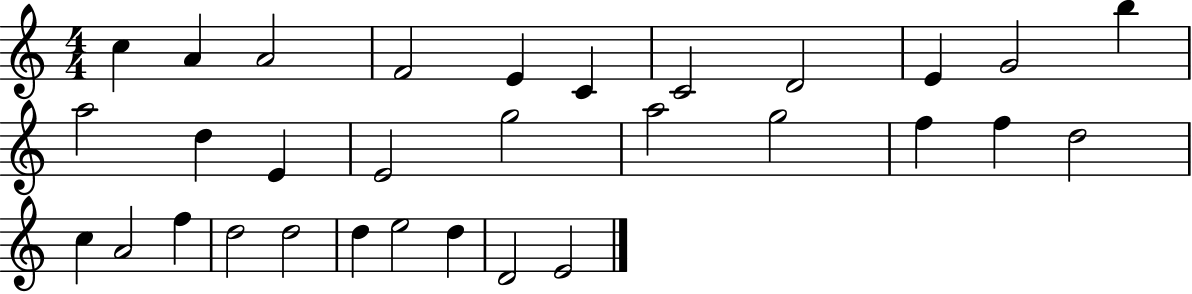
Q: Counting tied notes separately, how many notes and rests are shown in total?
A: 31